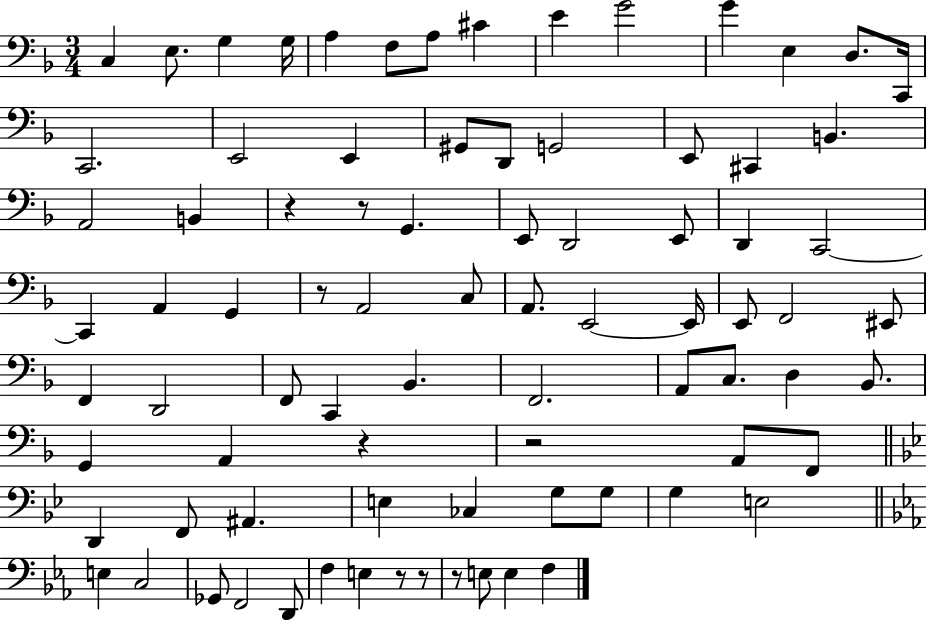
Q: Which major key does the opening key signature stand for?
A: F major